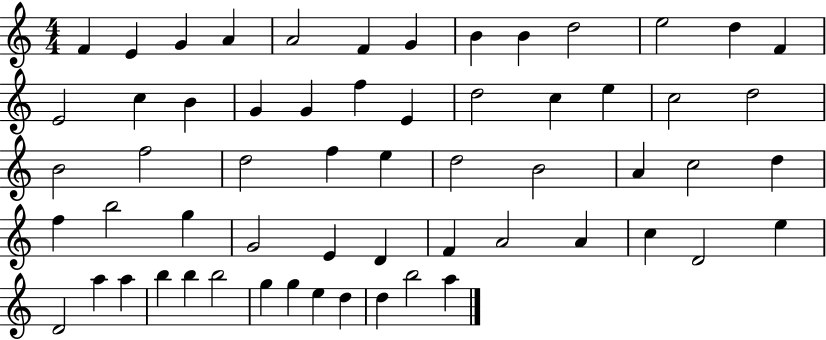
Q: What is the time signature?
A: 4/4